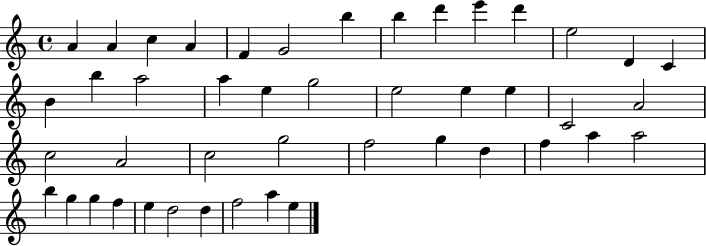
A4/q A4/q C5/q A4/q F4/q G4/h B5/q B5/q D6/q E6/q D6/q E5/h D4/q C4/q B4/q B5/q A5/h A5/q E5/q G5/h E5/h E5/q E5/q C4/h A4/h C5/h A4/h C5/h G5/h F5/h G5/q D5/q F5/q A5/q A5/h B5/q G5/q G5/q F5/q E5/q D5/h D5/q F5/h A5/q E5/q